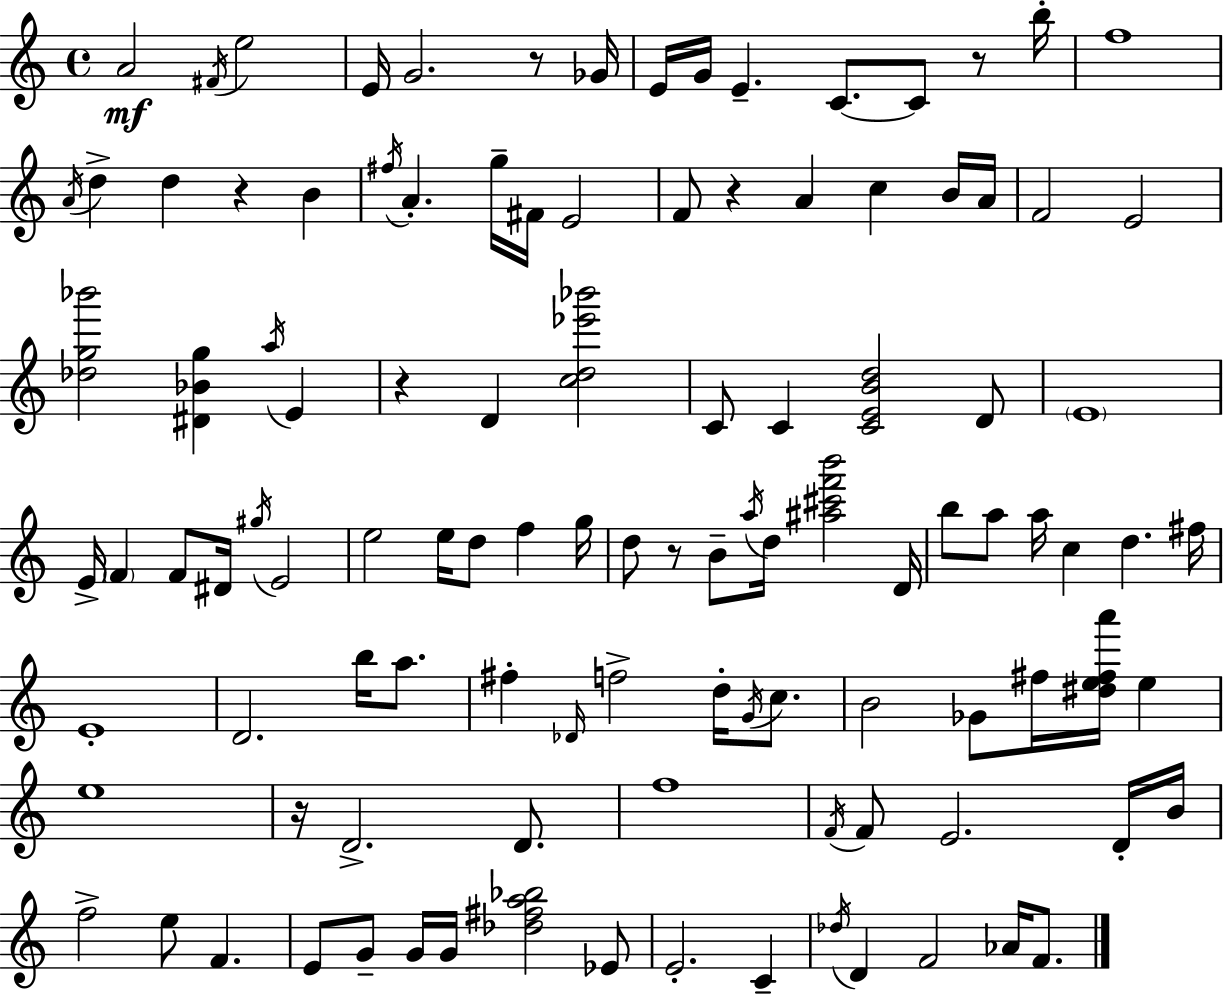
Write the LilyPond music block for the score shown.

{
  \clef treble
  \time 4/4
  \defaultTimeSignature
  \key c \major
  a'2\mf \acciaccatura { fis'16 } e''2 | e'16 g'2. r8 ges'16 | e'16 g'16 e'4.-- c'8.~ c'8 r8 b''16-. | f''1 | \break \acciaccatura { a'16 } d''4-> d''4 r4 b'4 | \acciaccatura { fis''16 } a'4.-. g''16-- fis'16 e'2 | f'8 r4 a'4 c''4 b'16 a'16 | f'2 e'2 | \break <des'' g'' bes'''>2 <dis' bes' g''>4 \acciaccatura { a''16 } e'4 | r4 d'4 <c'' d'' ees''' bes'''>2 | c'8 c'4 <c' e' b' d''>2 d'8 | \parenthesize e'1 | \break e'16-> \parenthesize f'4 f'8 dis'16 \acciaccatura { gis''16 } e'2 | e''2 e''16 d''8 f''4 g''16 | d''8 r8 b'8-- \acciaccatura { a''16 } d''16 <ais'' cis''' f''' b'''>2 d'16 | b''8 a''8 a''16 c''4 d''4. fis''16 | \break e'1-. | d'2. b''16 a''8. | fis''4-. \grace { des'16 } f''2-> d''16-. \acciaccatura { g'16 } c''8. | b'2 ges'8 fis''16 <dis'' e'' fis'' a'''>16 e''4 | \break e''1 | r16 d'2.-> d'8. | f''1 | \acciaccatura { f'16 } f'8 e'2. d'16-. b'16 | \break f''2-> e''8 f'4. | e'8 g'8-- g'16 g'16 <des'' fis'' a'' bes''>2 ees'8 | e'2.-. c'4-- | \acciaccatura { des''16 } d'4 f'2 aes'16 f'8. | \break \bar "|."
}